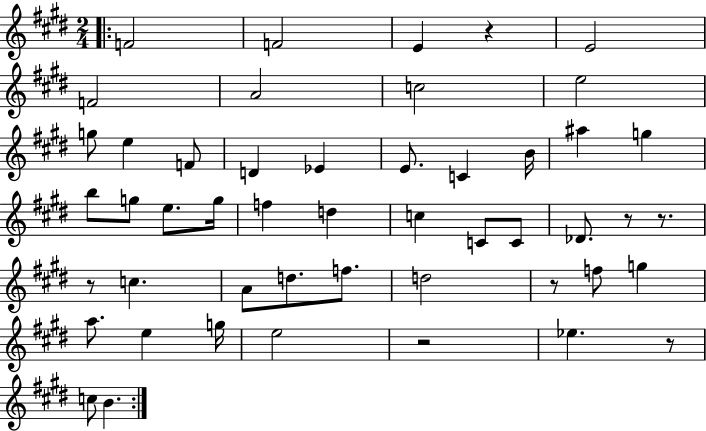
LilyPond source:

{
  \clef treble
  \numericTimeSignature
  \time 2/4
  \key e \major
  \repeat volta 2 { \bar ".|:" f'2 | f'2 | e'4 r4 | e'2 | \break f'2 | a'2 | c''2 | e''2 | \break g''8 e''4 f'8 | d'4 ees'4 | e'8. c'4 b'16 | ais''4 g''4 | \break b''8 g''8 e''8. g''16 | f''4 d''4 | c''4 c'8 c'8 | des'8. r8 r8. | \break r8 c''4. | a'8 d''8. f''8. | d''2 | r8 f''8 g''4 | \break a''8. e''4 g''16 | e''2 | r2 | ees''4. r8 | \break c''8 b'4. | }
}